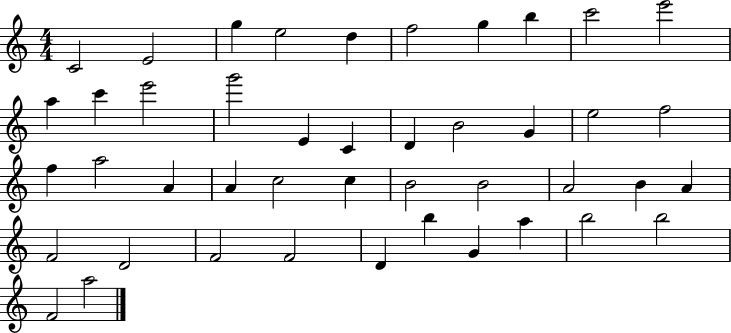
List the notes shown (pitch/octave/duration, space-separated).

C4/h E4/h G5/q E5/h D5/q F5/h G5/q B5/q C6/h E6/h A5/q C6/q E6/h G6/h E4/q C4/q D4/q B4/h G4/q E5/h F5/h F5/q A5/h A4/q A4/q C5/h C5/q B4/h B4/h A4/h B4/q A4/q F4/h D4/h F4/h F4/h D4/q B5/q G4/q A5/q B5/h B5/h F4/h A5/h